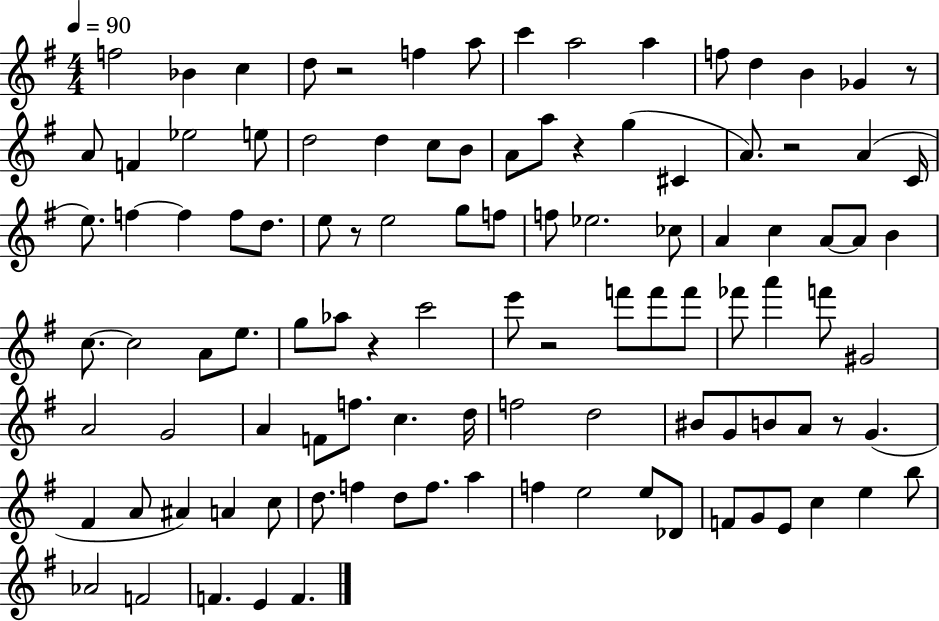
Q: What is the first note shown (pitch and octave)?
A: F5